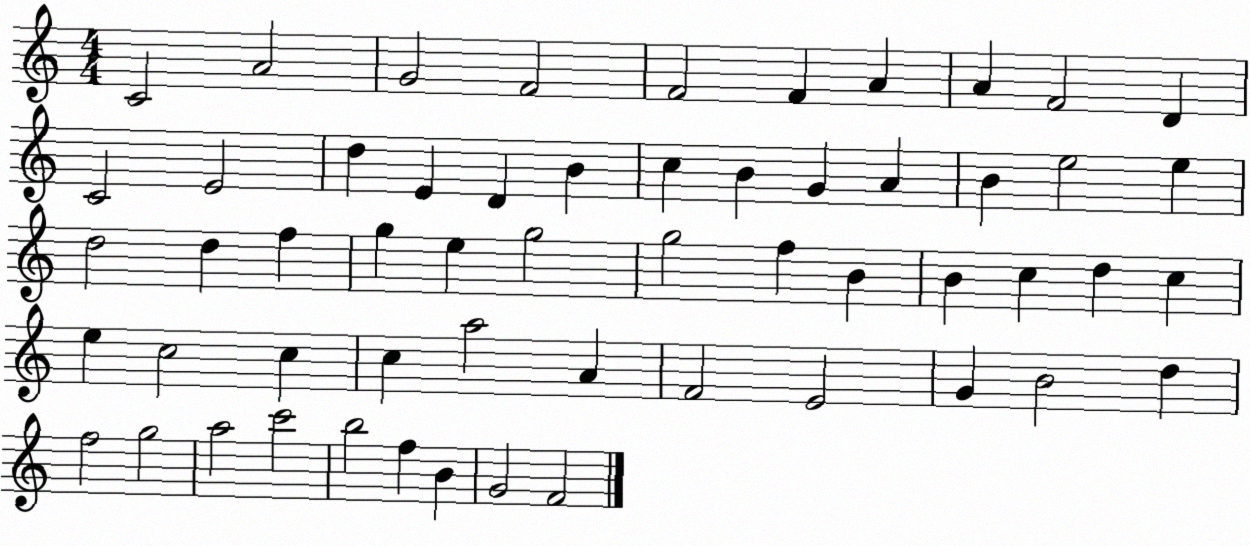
X:1
T:
M:4/4
L:1/8
K:C
C4 A4 | G4 F4 | F4 F2 A2 | A2 F4 D2 |
C4 E4 | d2 E2 D2 B2 | c2 B2 G2 A2 | B2 e4 e2 |
d4 d2 f2 | g2 e2 g4 | g4 f2 B2 | B2 c2 d2 c2 |
e2 c4 c2 | c2 a4 A2 | F4 E4 | G2 B4 d2 |
f4 g4 | a4 c'4 | b4 f2 B2 | G4 F4 |]